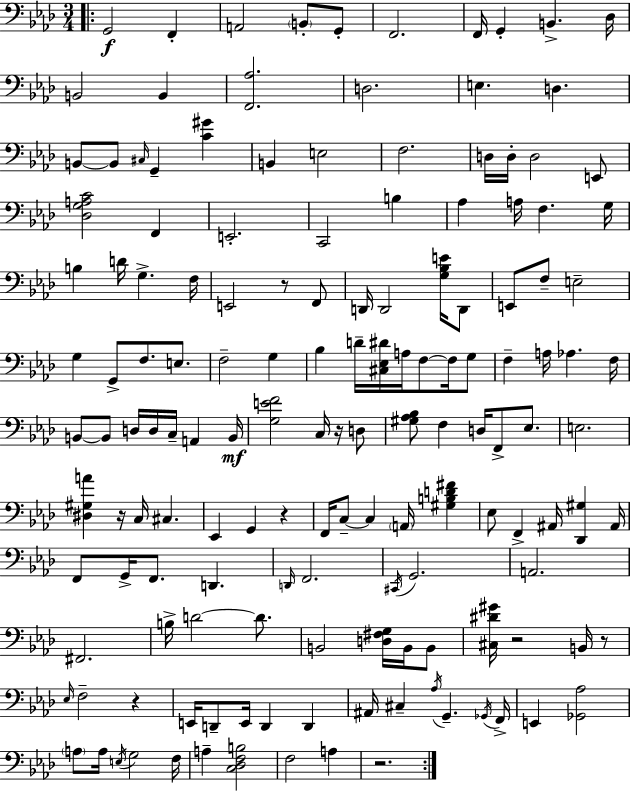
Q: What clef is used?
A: bass